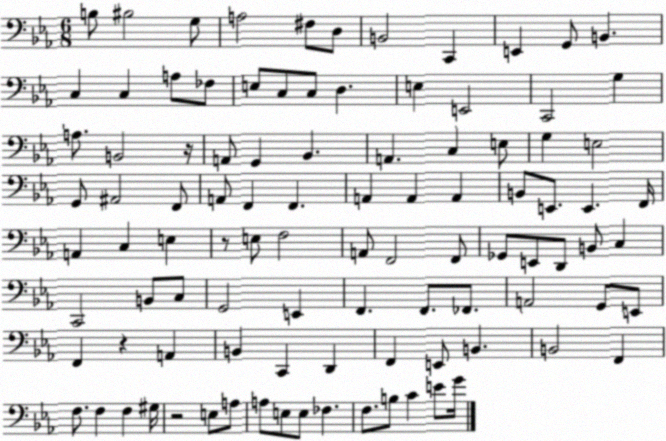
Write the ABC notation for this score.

X:1
T:
M:6/8
L:1/8
K:Eb clef=bass
=B, ^B,4 G, | =A,4 ^F, D, | =B,,4 C,,2 | =E,,2 G,, =B,,3 |
C,2 C,2 =A, _F, | =E, C, C, D,3 | =E,2 =E,,4 | C,,4 G,2 |
=A,3/2 =B,,4 z/2 | =A,, G,,2 B,,3 | =A,,3 C,2 =E, | G,2 =E,4 |
G,, ^A,,4 F,, | =A,, F,,2 F,,3 | =A,,2 =A,,2 =A,,2 | =B,, =E,,3/2 =E,,3 F,,/2 |
=A,,2 C,2 =E,2 | z =E, F,4 | =A,, F,,4 F,, | _G,, =E,, D,, =B,, C,2 |
C,,4 =B,, C, | G,,4 =E,,2 | F,,3 F,,3/2 _F,,3/2 | =A,,4 G,, =E,, |
F,,2 z2 =A,,2 | =B,,2 C,,2 D,,2 | F,,2 =E,, =B,,3 | =B,,4 F,,2 |
F,3/2 F,2 F,2 ^G,/2 | z4 =E, =A, | =A, =E, =E, _F,3 | F,3/2 =B, C2 =E G/2 |]